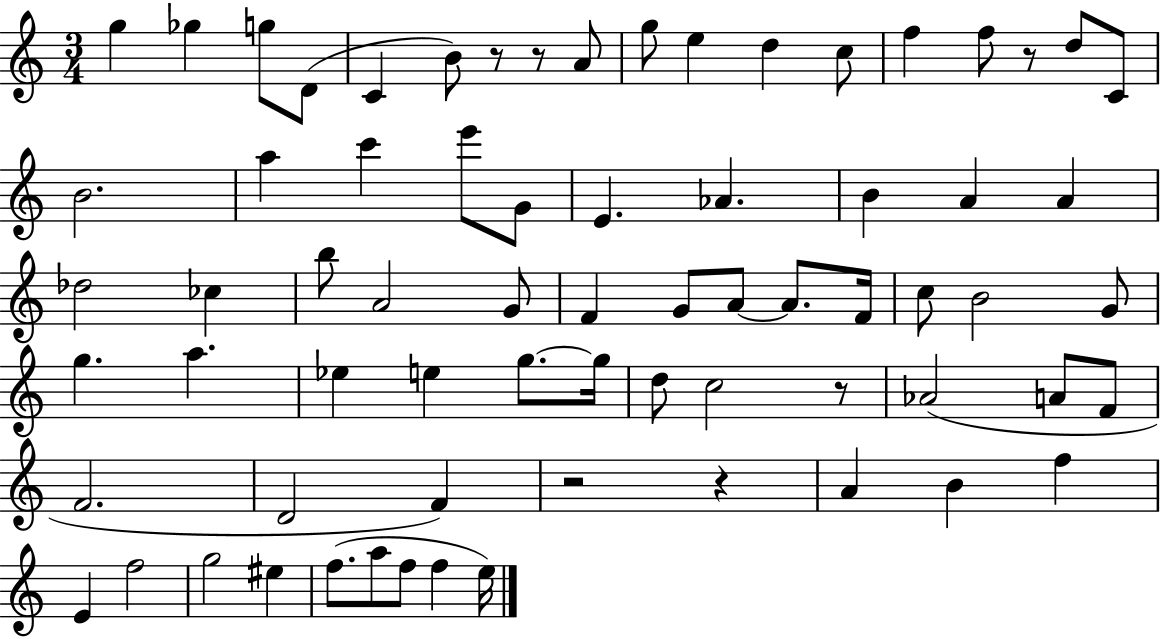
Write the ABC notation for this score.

X:1
T:
M:3/4
L:1/8
K:C
g2 _g2 =g (D | C2 B) z z A | g e2 d2 c | f2 f z d C |
B6 | a2 c'2 e' G | E3 _A3 | B2 A2 A2 |
_d4 _c2 | b A4 G | F2 G A- A3/2 F/2 | c B4 G |
g3 a3 | _e2 =e2 g3/2- g/2 | d c4 z | (_A4 =A F |
F6 | D4 F2) | z4 z2 | A2 B2 f2 |
E2 f4 | g4 ^e2 | (f3/2 a f f2 e/2) |]